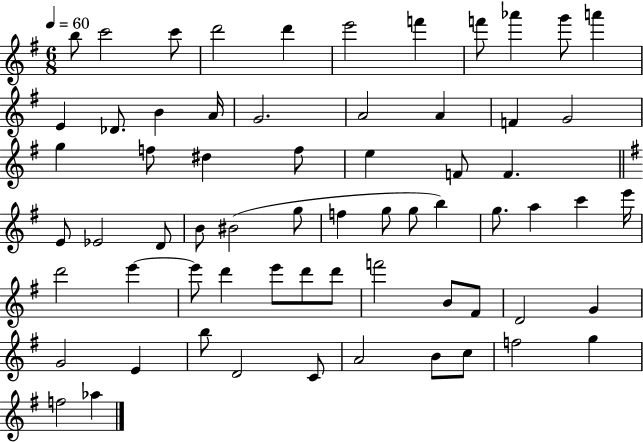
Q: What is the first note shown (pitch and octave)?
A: B5